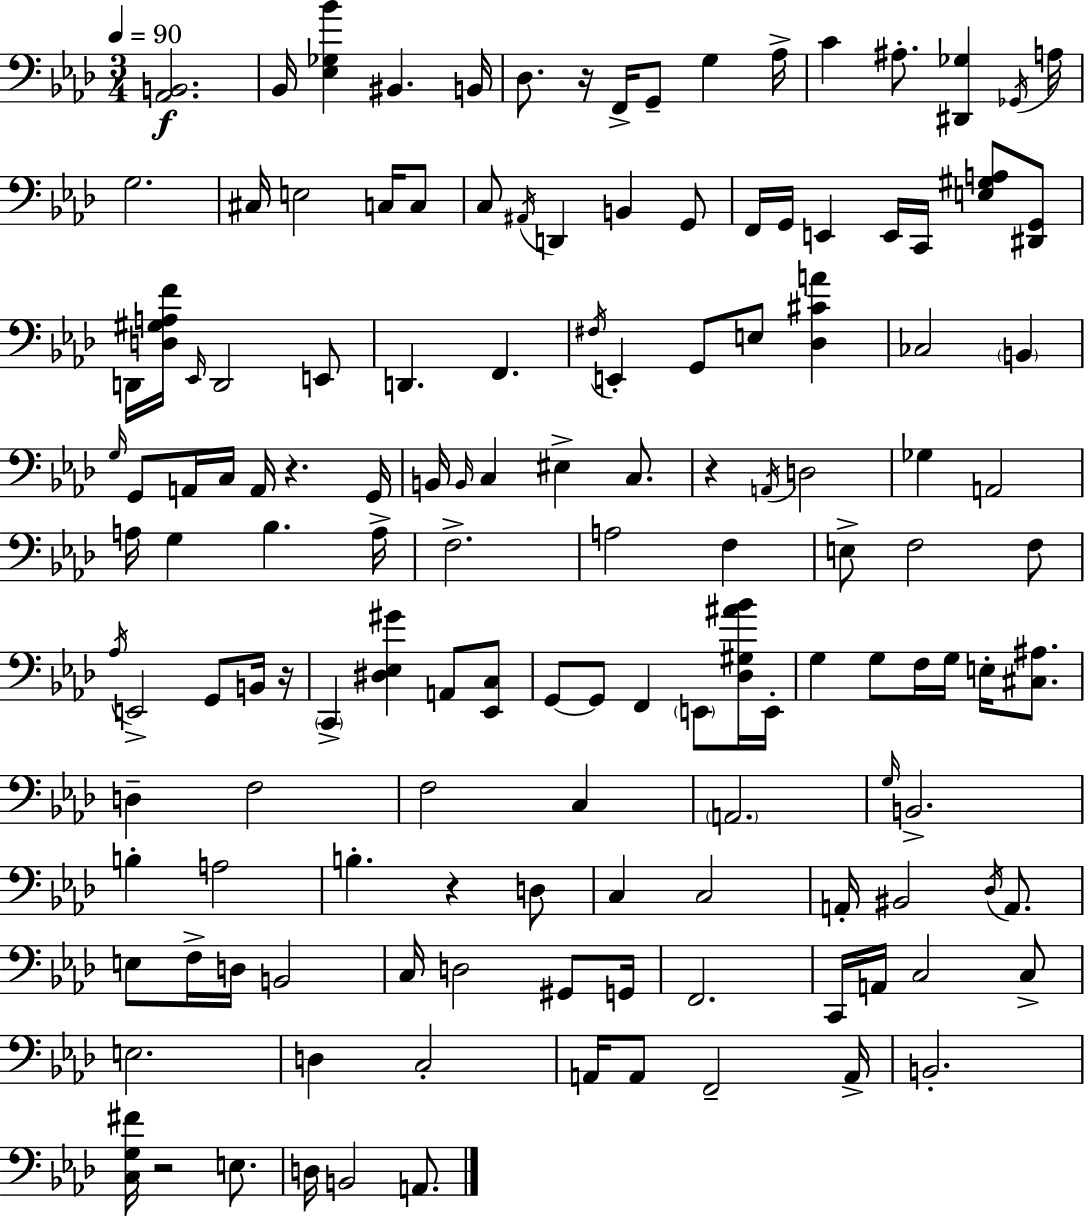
[Ab2,B2]/h. Bb2/s [Eb3,Gb3,Bb4]/q B#2/q. B2/s Db3/e. R/s F2/s G2/e G3/q Ab3/s C4/q A#3/e. [D#2,Gb3]/q {Gb2/s} A3/s G3/h. C#3/s E3/h C3/s C3/e C3/e {A#2/s} D2/q B2/q G2/e F2/s G2/s E2/q E2/s C2/s [E3,G#3,A3]/e [D#2,G2]/e D2/s [D3,G#3,A3,F4]/s {Eb2/s} D2/h E2/e D2/q. F2/q. {F#3/s} E2/q G2/e E3/e [Db3,C#4,A4]/q Cb3/h B2/q {G3/s} G2/e A2/s C3/s A2/s R/q. G2/s B2/s {B2/s} C3/q E#3/q C3/e. R/q {A2/s} D3/h Gb3/q A2/h A3/s G3/q Bb3/q. A3/s F3/h. A3/h F3/q E3/e F3/h F3/e {Ab3/s} E2/h G2/e B2/s R/s C2/q [D#3,Eb3,G#4]/q A2/e [Eb2,C3]/e G2/e G2/e F2/q E2/e [Db3,G#3,A#4,Bb4]/s E2/s G3/q G3/e F3/s G3/s E3/s [C#3,A#3]/e. D3/q F3/h F3/h C3/q A2/h. {G3/s} B2/h. B3/q A3/h B3/q. R/q D3/e C3/q C3/h A2/s B#2/h {Db3/s} A2/e. E3/e F3/s D3/s B2/h C3/s D3/h G#2/e G2/s F2/h. C2/s A2/s C3/h C3/e E3/h. D3/q C3/h A2/s A2/e F2/h A2/s B2/h. [C3,G3,F#4]/s R/h E3/e. D3/s B2/h A2/e.